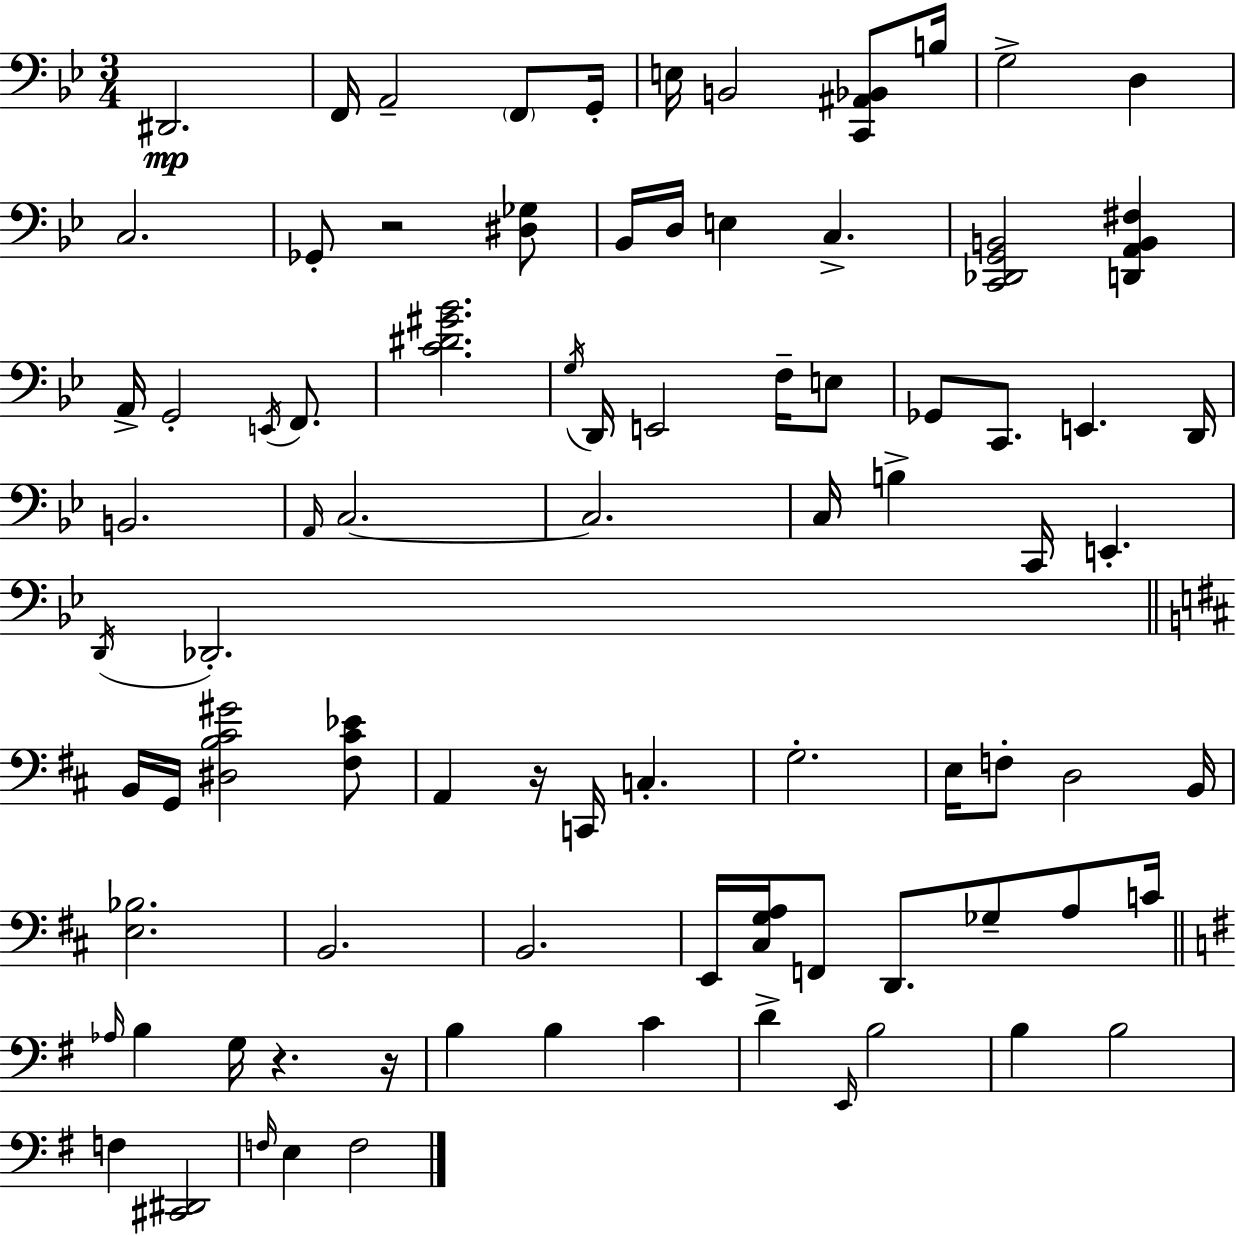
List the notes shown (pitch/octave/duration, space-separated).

D#2/h. F2/s A2/h F2/e G2/s E3/s B2/h [C2,A#2,Bb2]/e B3/s G3/h D3/q C3/h. Gb2/e R/h [D#3,Gb3]/e Bb2/s D3/s E3/q C3/q. [C2,Db2,G2,B2]/h [D2,A2,B2,F#3]/q A2/s G2/h {E2/s} F2/e. [C4,D#4,G#4,Bb4]/h. {G3/s} D2/s E2/h F3/s E3/e Gb2/e C2/e. E2/q. D2/s B2/h. {A2/s} C3/h. C3/h. C3/s B3/q C2/s E2/q. {D2/s} Db2/h. B2/s G2/s [D#3,B3,C#4,G#4]/h [F#3,C#4,Eb4]/e A2/q R/s C2/s C3/q. G3/h. E3/s F3/e D3/h B2/s [E3,Bb3]/h. B2/h. B2/h. E2/s [C#3,G3,A3]/s F2/e D2/e. Gb3/e A3/e C4/s {Ab3/s} B3/q G3/s R/q. R/s B3/q B3/q C4/q D4/q {E2/s} B3/h B3/q B3/h F3/q [C#2,D#2]/h {F3/s} E3/q F3/h